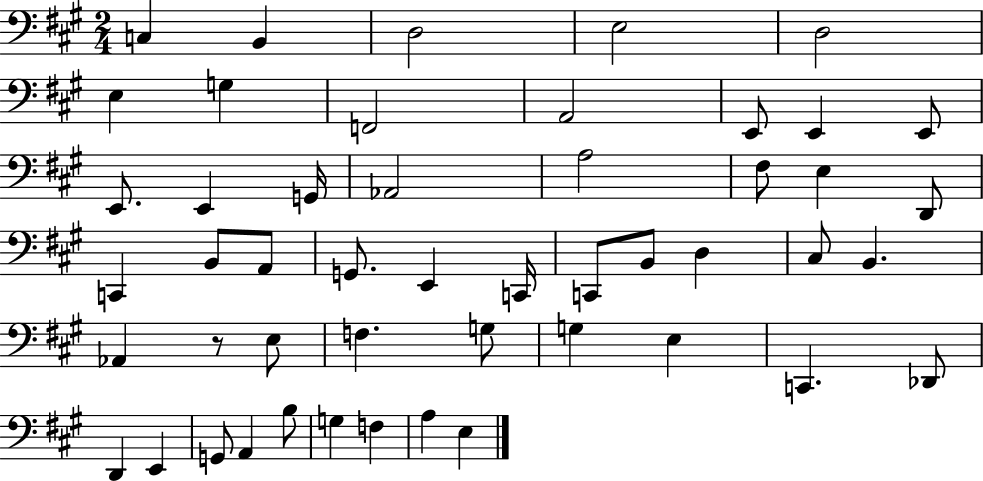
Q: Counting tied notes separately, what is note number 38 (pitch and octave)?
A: C2